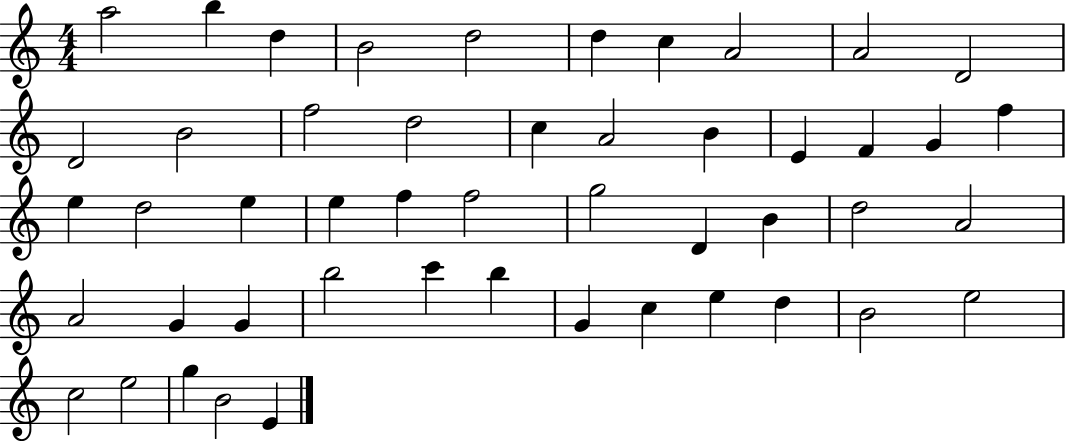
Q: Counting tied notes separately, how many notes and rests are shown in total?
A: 49